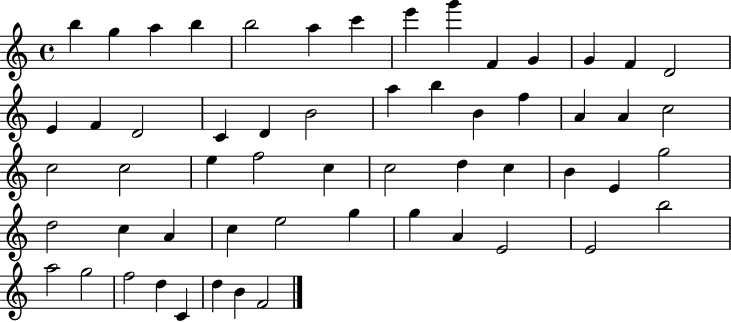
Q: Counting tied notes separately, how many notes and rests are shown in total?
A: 57